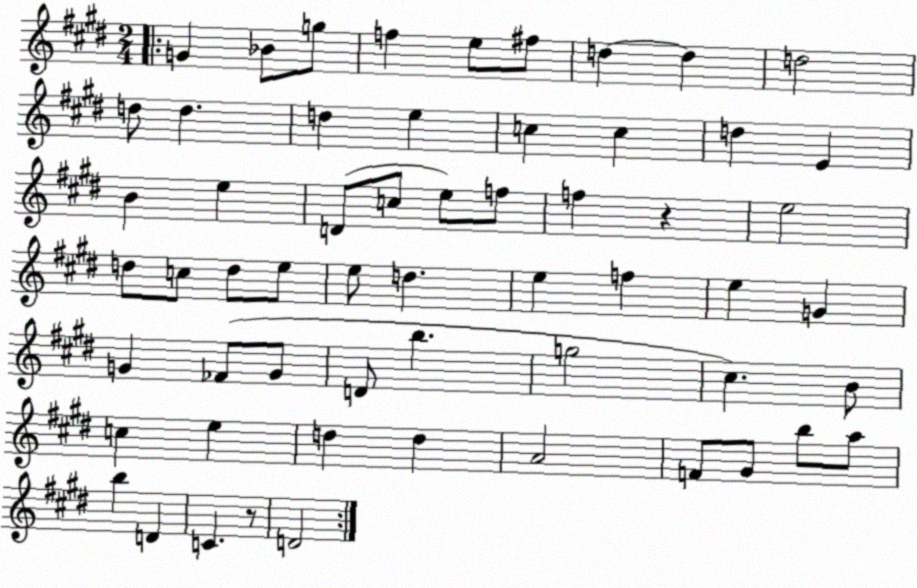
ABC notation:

X:1
T:
M:2/4
L:1/8
K:E
|: =G2 _B =g | =f2 e ^f | =d2- =d2 | =d4 |
=d =d3 | =d2 e2 | =c2 =c2 | =d2 E2 |
B2 e2 | (=D =c e) =f | =f2 z2 | e4 |
=d =c =d e | e =d3 | e2 =f2 | e2 =G2 |
=G2 (_F =G | =D b3 | =g4 | c3) B |
=c2 e2 | =d2 =d2 | A4 | =F G b a |
b2 =D2 | =C3 z | =D4 :|